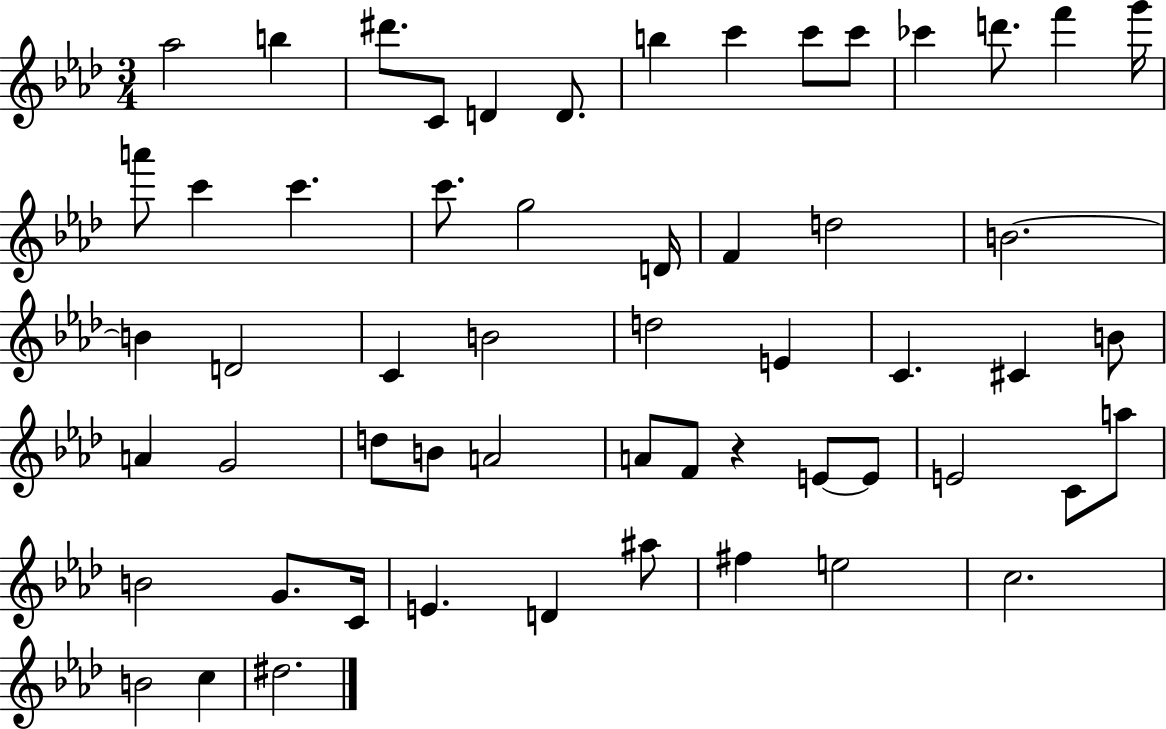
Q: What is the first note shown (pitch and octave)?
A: Ab5